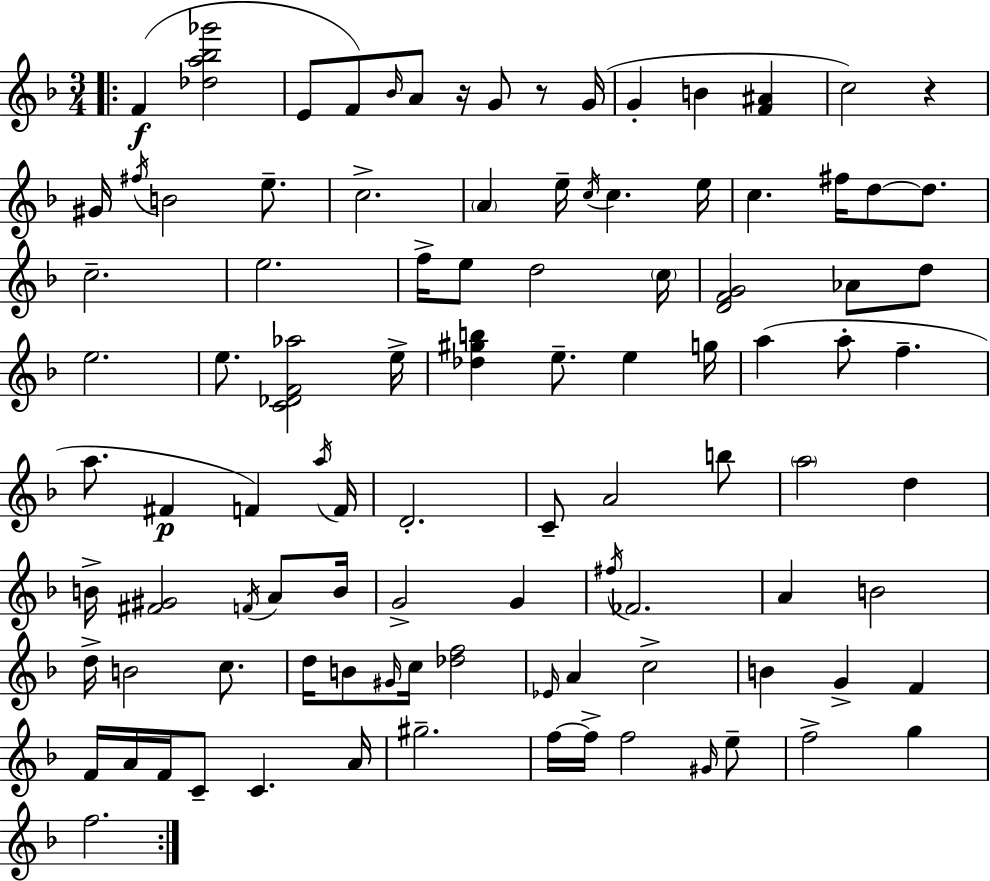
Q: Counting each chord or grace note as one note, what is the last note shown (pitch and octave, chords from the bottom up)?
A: F5